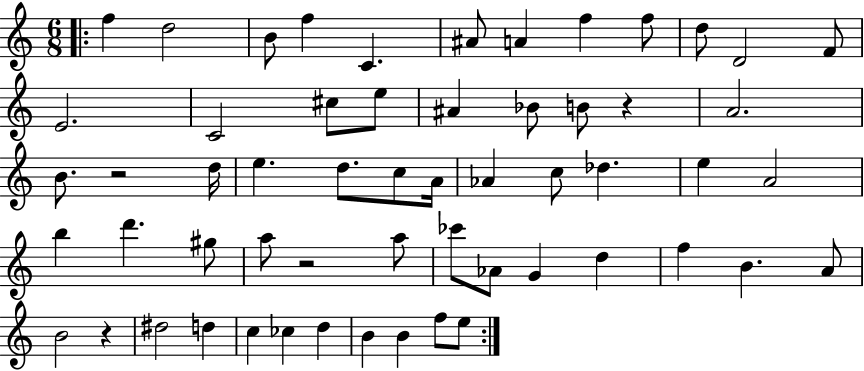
X:1
T:
M:6/8
L:1/8
K:C
|: f2 d4 | B f2 C3 | ^A =A2 f2 f | d D4 F |
E6 | C4 ^c e | ^A2 _B =B z2 | A6 |
B3/2 z4 d/2 | e3 d3/2 c A/2 | _A2 c _d3 | e2 A4 |
b2 d'3 ^g | a z4 a | _c' _A G2 d2 | f2 B3 A |
B4 z2 | ^d4 =d2 | c2 _c2 d2 | B2 B2 f e :|